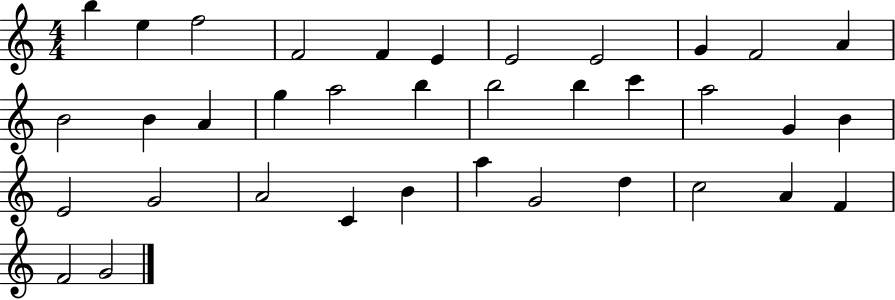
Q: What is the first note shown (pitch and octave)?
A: B5